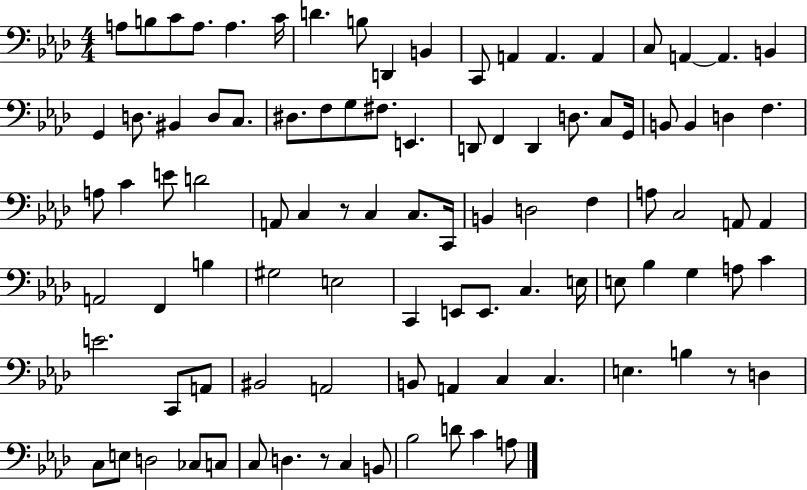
X:1
T:
M:4/4
L:1/8
K:Ab clef=bass
=A, =B, C =A,3/2 =A,3 C/2 | =D3 =B, =D,,2 =B,,2 | C,, =A,,2 =A,,3 =A,,2 | C, =A,,2- =A,,3 =B,,2 |
G,,2 =D,3/2 ^B,,2 =D, C,3/2 | ^D,3/2 F, G, ^F,3/2 =E,,3 | =D,, F,,2 =D,,2 =D,3/2 C, G,,/2 | =B,, =B,,2 =D,2 F,3 |
=A, C2 =E =D4 | =A,, C,2 z C,2 C,3/2 C,,/2 | =B,,2 =D,4 F,2 | =A, C,4 =A,, =A,,2 |
=A,,4 F,,2 =B,2 | ^G,4 =E,4 | C,,2 =E,, =E,,3/2 C,3 =E,/2 | =E, B,2 G,2 =A, C2 |
=E6 C,, =A,, | ^B,,4 =A,,4 | =B,, =A,,2 C,2 C,3 | =E,3 =B,2 z =D,2 |
C, =E, =D,4 _C, =C, | C, =D,3 z C,2 =B,, | B,4 =D C2 =A, |]